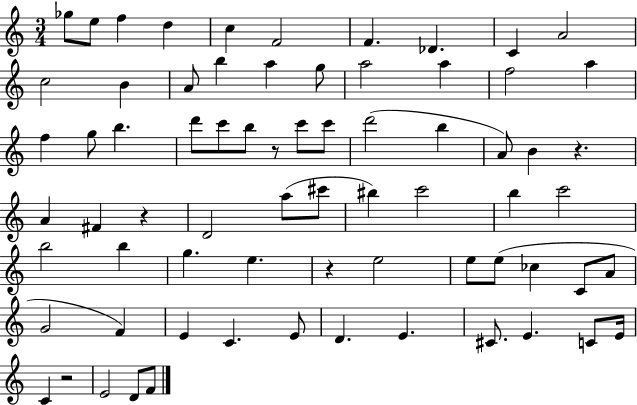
{
  \clef treble
  \numericTimeSignature
  \time 3/4
  \key c \major
  ges''8 e''8 f''4 d''4 | c''4 f'2 | f'4. des'4. | c'4 a'2 | \break c''2 b'4 | a'8 b''4 a''4 g''8 | a''2 a''4 | f''2 a''4 | \break f''4 g''8 b''4. | d'''8 c'''8 b''8 r8 c'''8 c'''8 | d'''2( b''4 | a'8) b'4 r4. | \break a'4 fis'4 r4 | d'2 a''8( cis'''8 | bis''4) c'''2 | b''4 c'''2 | \break b''2 b''4 | g''4. e''4. | r4 e''2 | e''8 e''8( ces''4 c'8 a'8 | \break g'2 f'4) | e'4 c'4. e'8 | d'4. e'4. | cis'8. e'4. c'8 e'16 | \break c'4 r2 | e'2 d'8 f'8 | \bar "|."
}